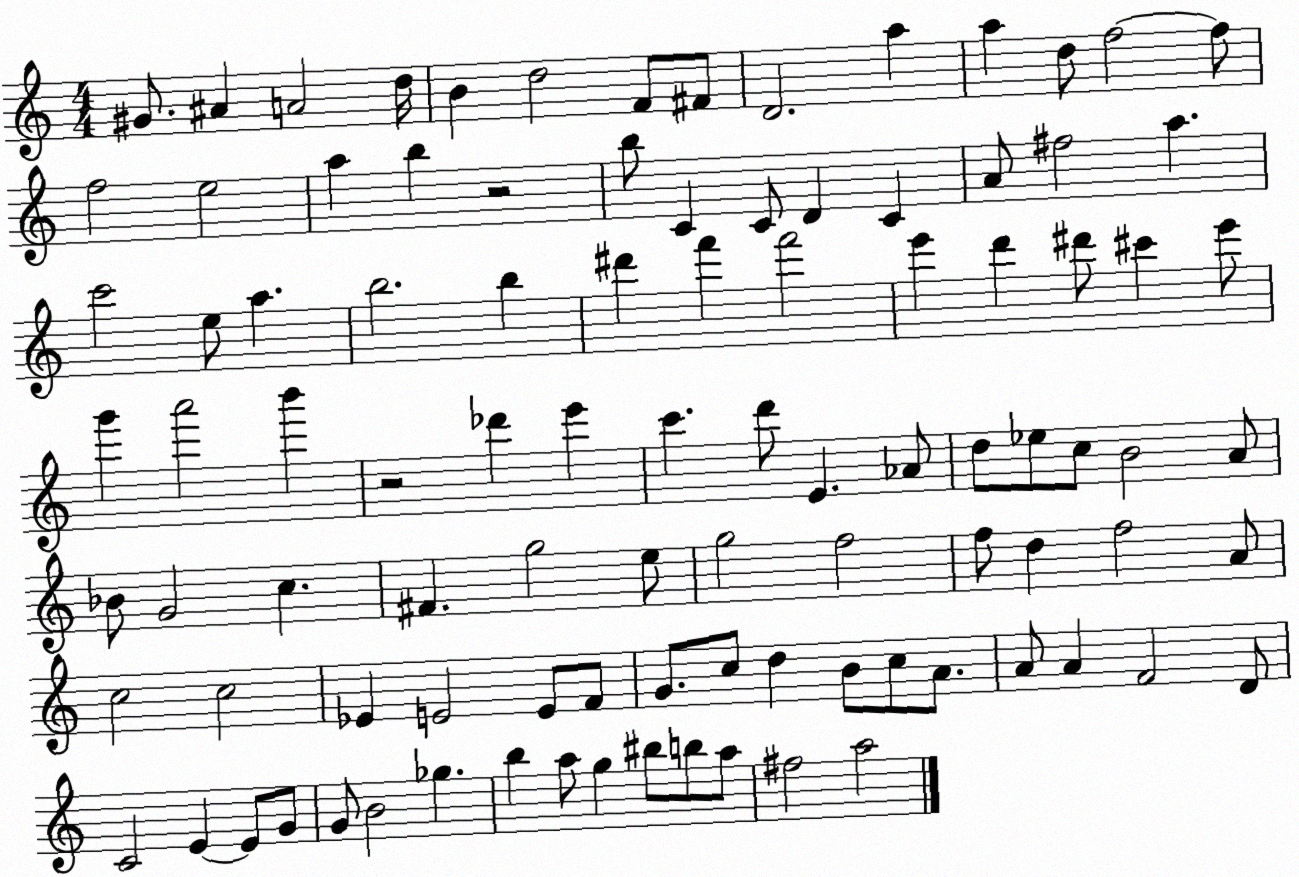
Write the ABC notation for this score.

X:1
T:
M:4/4
L:1/8
K:C
^G3/2 ^A2 =A4 d/2 | B2 d4 F ^F | D6 a2 | a2 d f4- f |
f4 e4 | a2 b2 z4 | b C2 C D2 C2 | A ^f4 a3 |
c'4 e a3 | b6 b2 | ^d'2 f'2 f'4 | e'2 d'2 ^d' ^c'2 e' |
g'2 a'4 b'2 | z4 _d'2 e'2 | c'3 d' E3 _A | d _e c B4 A |
_B G4 c3 | ^F3 g4 e | g4 f4 | f d2 f4 A |
c4 c4 | _E2 =E4 =E F | G3/2 c d2 B c A3/2 | A A2 F4 D |
C4 E2- E G | G B4 _g3 | b2 a g2 ^b =b a | ^f4 a4 |]